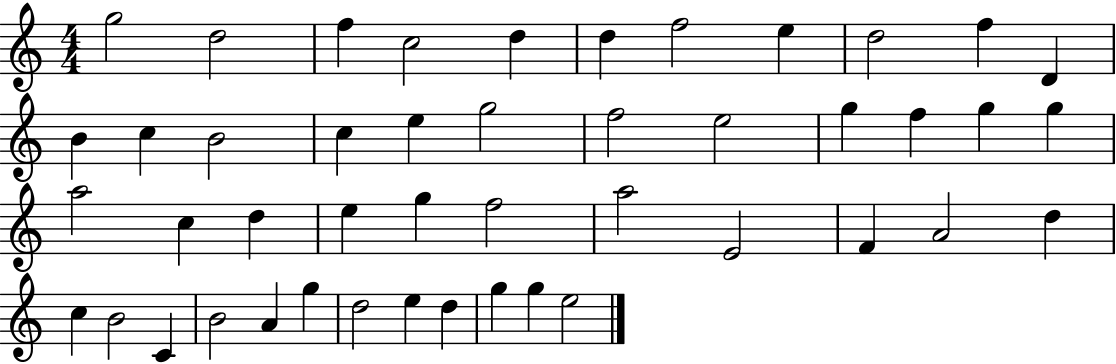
X:1
T:
M:4/4
L:1/8
K:C
g4 d4 | f2 c4 d2 | d2 f4 e2 | d4 f2 D2 |
B2 c2 B4 | c2 e2 g4 | f4 e4 | g2 f2 g2 g2 |
a4 c2 d2 | e2 g2 f4 | a4 E4 | F2 A4 d2 |
c2 B4 C2 | B4 A2 g2 | d4 e2 d2 | g2 g2 e4 |]